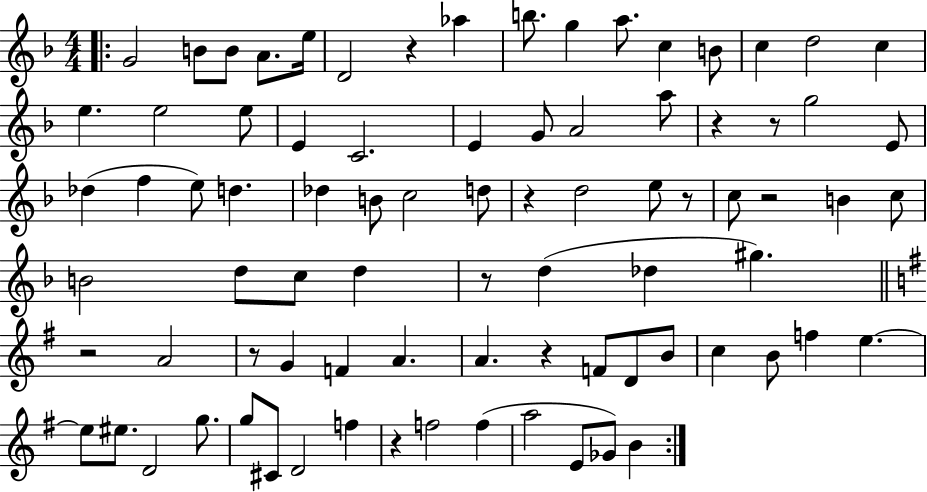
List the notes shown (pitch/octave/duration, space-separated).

G4/h B4/e B4/e A4/e. E5/s D4/h R/q Ab5/q B5/e. G5/q A5/e. C5/q B4/e C5/q D5/h C5/q E5/q. E5/h E5/e E4/q C4/h. E4/q G4/e A4/h A5/e R/q R/e G5/h E4/e Db5/q F5/q E5/e D5/q. Db5/q B4/e C5/h D5/e R/q D5/h E5/e R/e C5/e R/h B4/q C5/e B4/h D5/e C5/e D5/q R/e D5/q Db5/q G#5/q. R/h A4/h R/e G4/q F4/q A4/q. A4/q. R/q F4/e D4/e B4/e C5/q B4/e F5/q E5/q. E5/e E#5/e. D4/h G5/e. G5/e C#4/e D4/h F5/q R/q F5/h F5/q A5/h E4/e Gb4/e B4/q